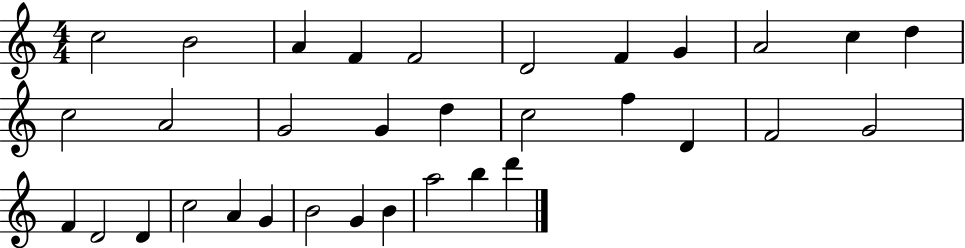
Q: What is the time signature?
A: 4/4